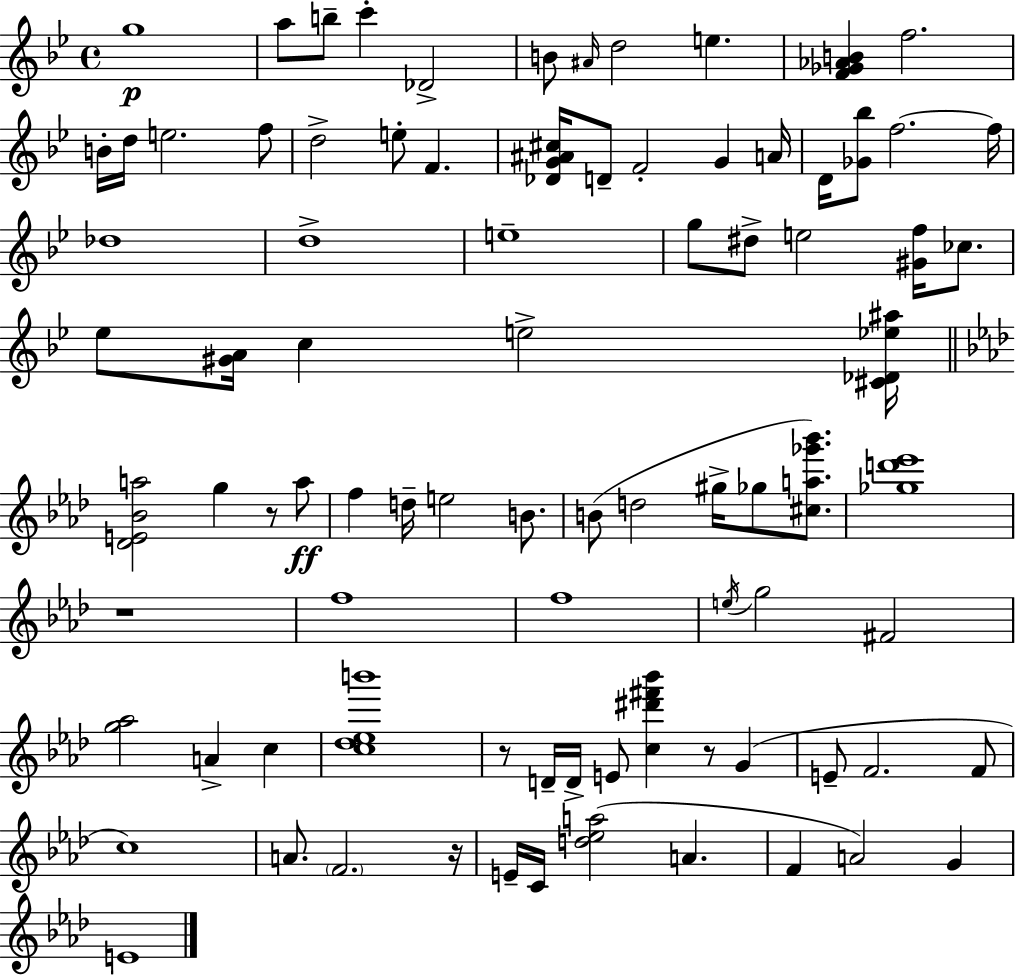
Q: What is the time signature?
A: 4/4